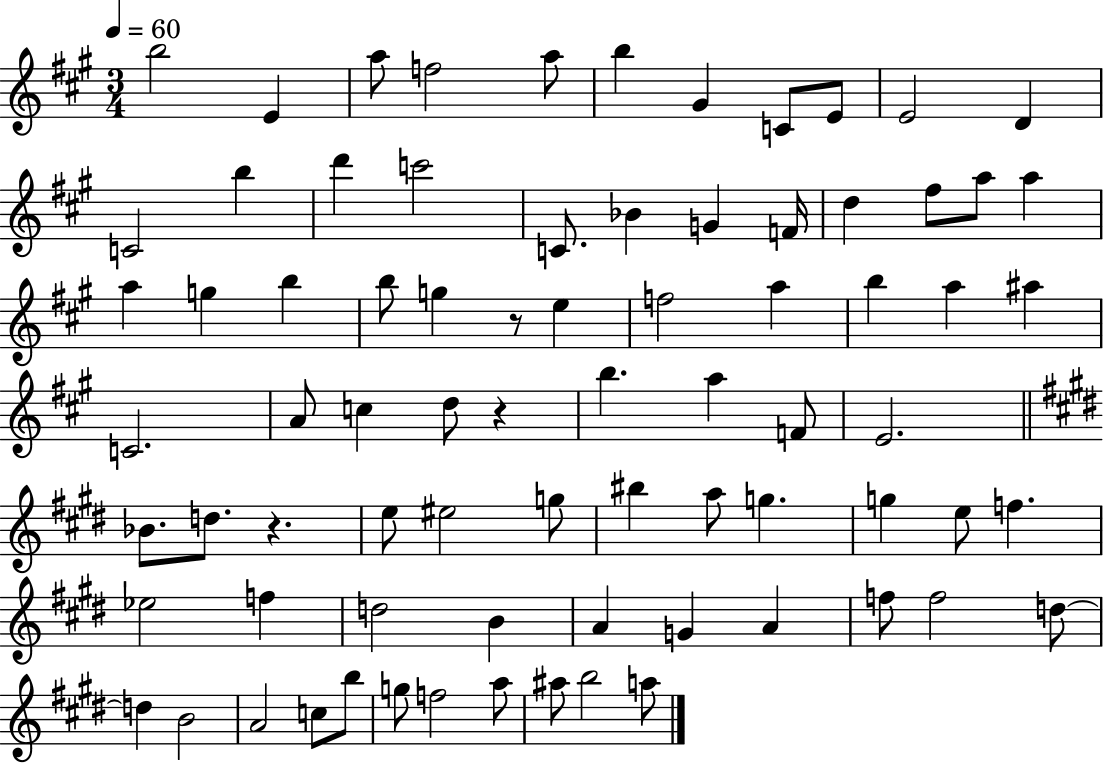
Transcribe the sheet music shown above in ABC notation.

X:1
T:
M:3/4
L:1/8
Q:1/4=60
K:A
b4 E2 | a =f4 a | b2 G2 =C E | E4 D2 |
=C4 b2 | d'2 =c'4 | =C3/2 _B2 =G2 =F/2 | d2 f a a2 |
a2 =g2 b2 | b =g2 z e2 | =f4 a2 | b2 a2 ^a2 |
=C6 | A =c2 d z2 | b3 a2 =F | E6 ||
K:E
_B3/2 =d3/2 z3 | e ^e4 =g | ^b2 a =g3 | =g2 e =f3 |
_e4 =f2 | =d4 B2 | A2 =G2 A2 | =f =f4 =d- |
=d2 B4 | A4 =c b | =g =f4 a | ^a b4 =a |]